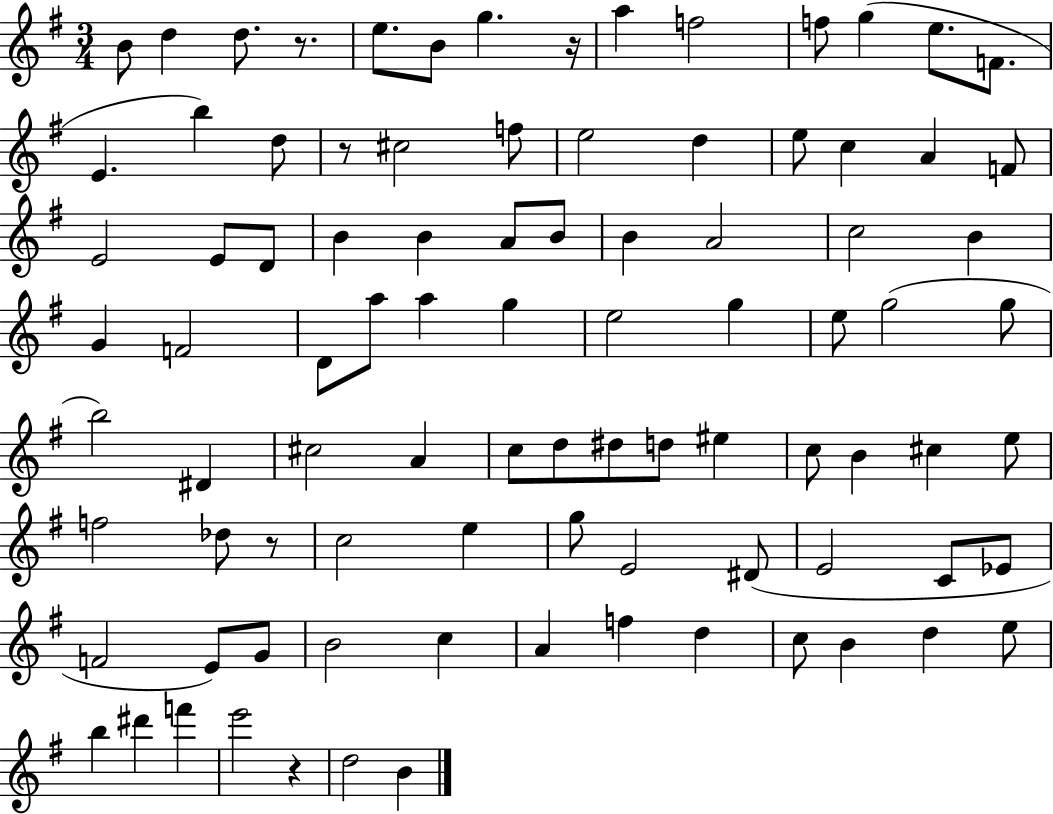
X:1
T:
M:3/4
L:1/8
K:G
B d2 d3/2 z3/2 | e3/2 B g3 z/2 | a2 =f4 | =f (g2 e3/2 =F3/2 |
E3 b2) d | z ^c4 =f | e4 d2 | e c2 A2 =F |
E4 E D | B2 B2 A B | B2 A4 | c4 B2 |
G2 =F4 | D a a2 g2 | e4 g2 | e (g4 g |
b4) ^D2 | ^c4 A2 | c d ^d =d ^e2 | c B2 ^c2 e |
=f4 _d z | c4 e2 | g E4 (^D | E4 C _E |
=F4 E) G | B4 c2 | A2 =f2 d2 | c B2 d2 e |
b2 ^d'2 =f'2 | e'4 z2 | d4 B2 |]